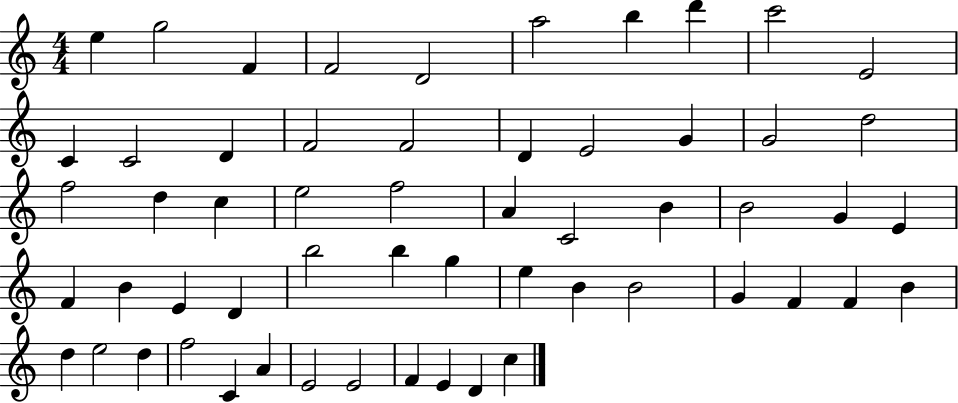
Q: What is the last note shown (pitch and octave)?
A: C5